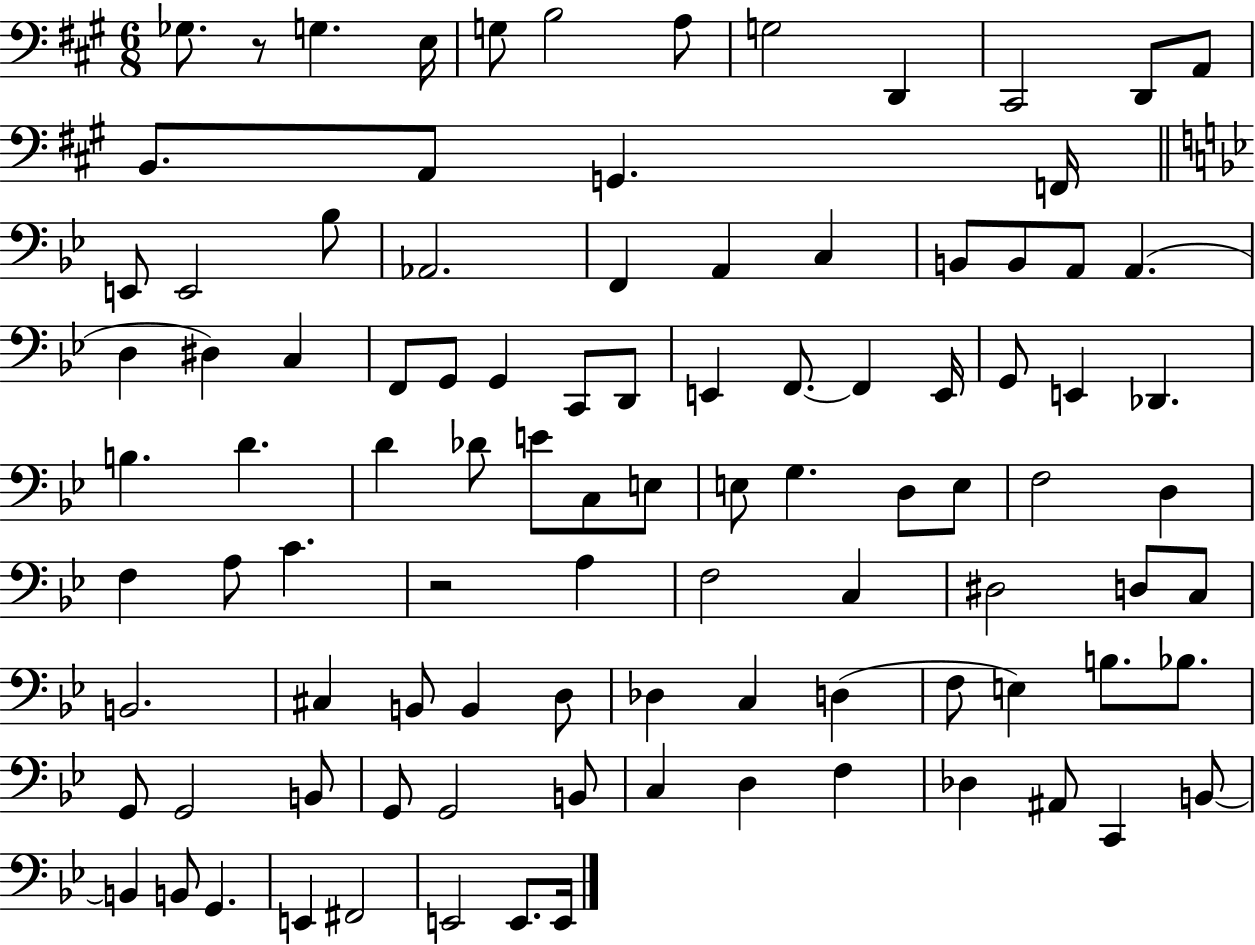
{
  \clef bass
  \numericTimeSignature
  \time 6/8
  \key a \major
  ges8. r8 g4. e16 | g8 b2 a8 | g2 d,4 | cis,2 d,8 a,8 | \break b,8. a,8 g,4. f,16 | \bar "||" \break \key bes \major e,8 e,2 bes8 | aes,2. | f,4 a,4 c4 | b,8 b,8 a,8 a,4.( | \break d4 dis4) c4 | f,8 g,8 g,4 c,8 d,8 | e,4 f,8.~ f,4 e,16 | g,8 e,4 des,4. | \break b4. d'4. | d'4 des'8 e'8 c8 e8 | e8 g4. d8 e8 | f2 d4 | \break f4 a8 c'4. | r2 a4 | f2 c4 | dis2 d8 c8 | \break b,2. | cis4 b,8 b,4 d8 | des4 c4 d4( | f8 e4) b8. bes8. | \break g,8 g,2 b,8 | g,8 g,2 b,8 | c4 d4 f4 | des4 ais,8 c,4 b,8~ | \break b,4 b,8 g,4. | e,4 fis,2 | e,2 e,8. e,16 | \bar "|."
}